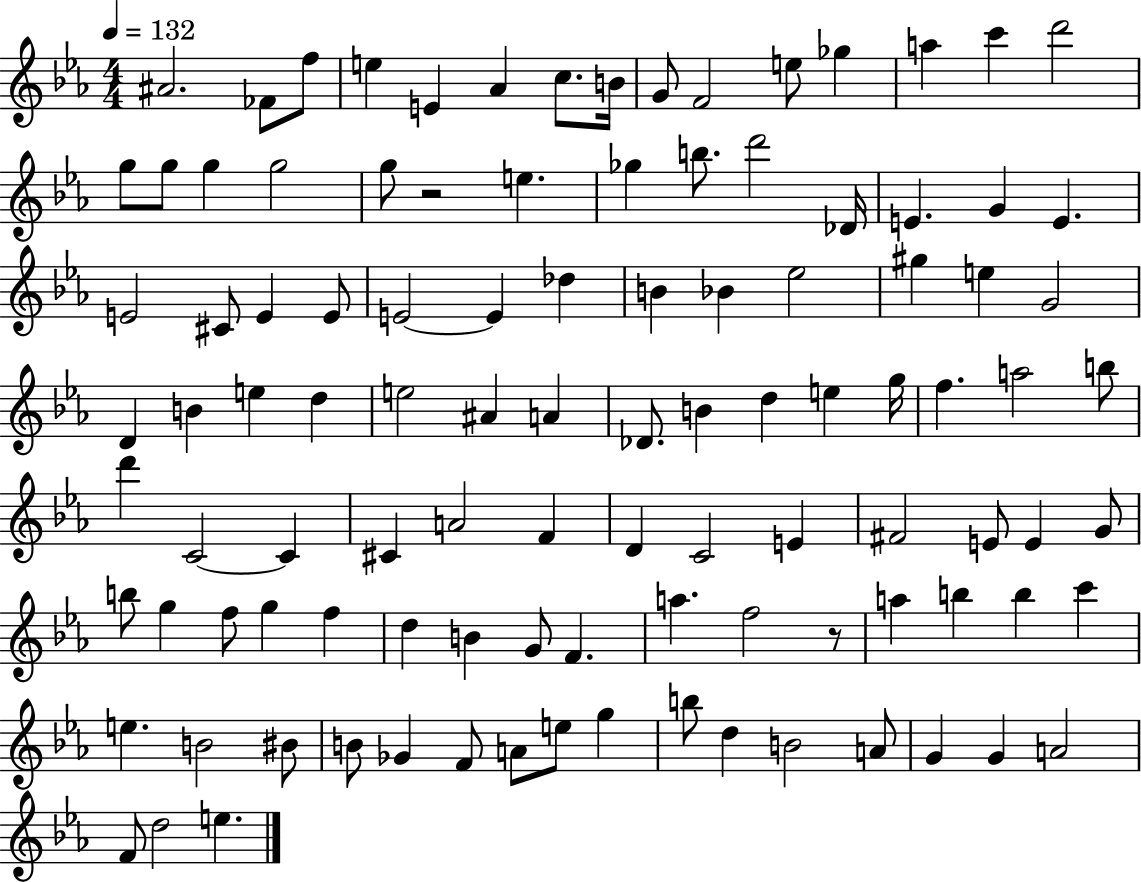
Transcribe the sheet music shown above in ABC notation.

X:1
T:
M:4/4
L:1/8
Q:1/4=132
K:Eb
^A6 _F =f | =e2 =E2 A2 c3/2 =B/2 | G F4 =e _g2 | =a2 c'2 d'4 |
g g g2 g4 | g z4 =e3 | _g2 =b3/2 d'4 _D/2 | =E3 G2 =E3 |
=E4 ^C =E2 =E | =E4- =E2 _d2 | =B2 _B2 e4 | ^g2 =e2 =G4 |
D2 =B2 =e2 d2 | =e4 ^A2 =A2 | _D3/2 =B2 =d2 =e2 g/2 | f3 =a4 =b |
d'2 C4- C2 | ^C2 =A4 F2 | D2 C4 =E2 | ^F4 =E =E2 G |
=b g2 f g2 f2 | d2 =B2 G F3 | =a3 f4 z | =a2 =b2 =b2 c'2 |
=e3 =B4 ^B | =B _G2 F =A =e =g2 | =b d2 =B4 =A | G2 G2 =A4 |
F d4 =e3 |]